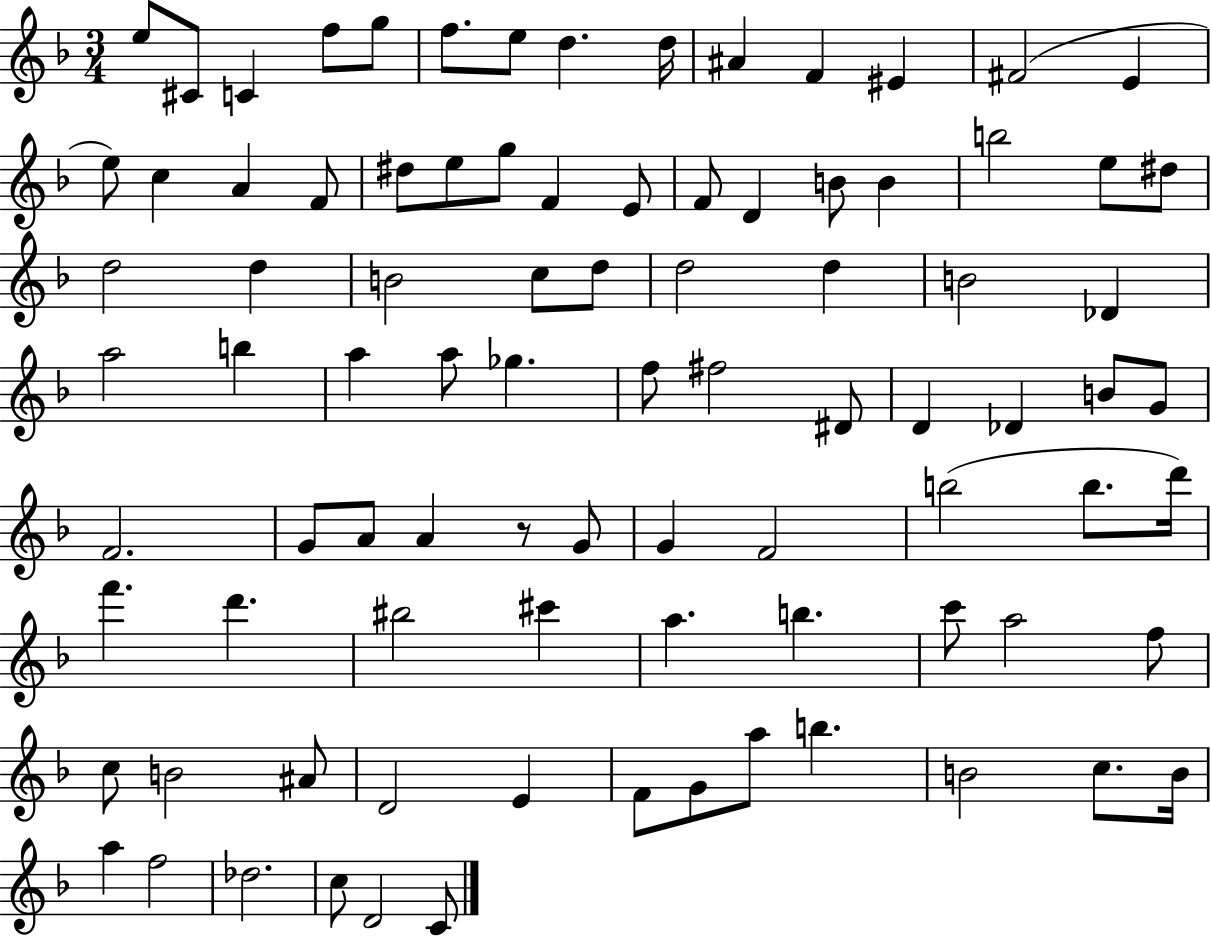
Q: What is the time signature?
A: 3/4